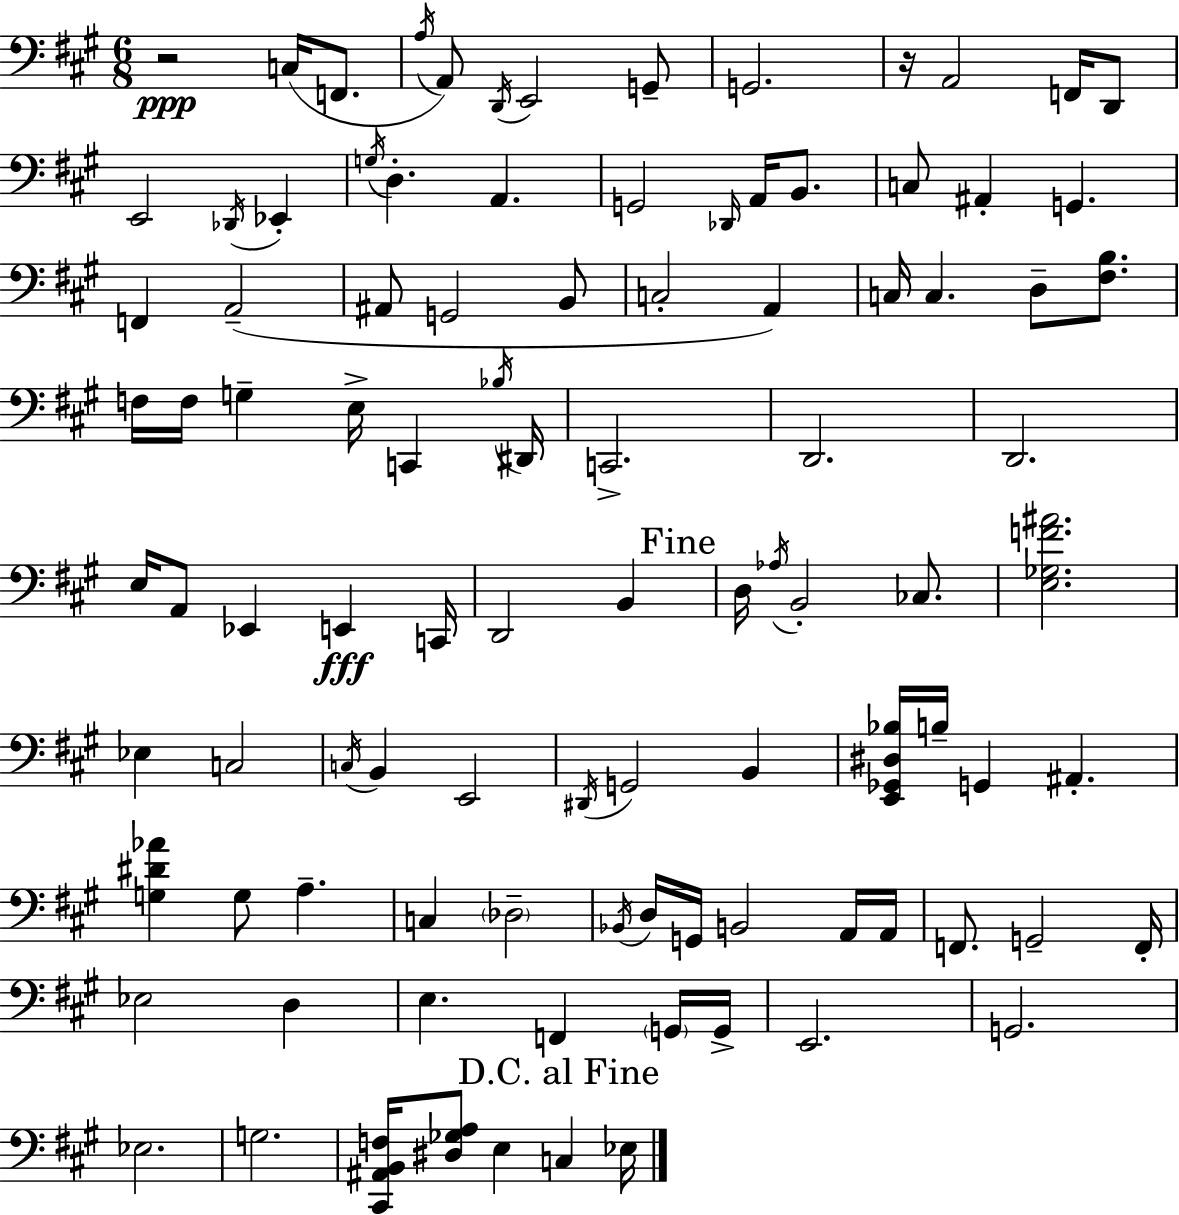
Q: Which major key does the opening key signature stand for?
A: A major